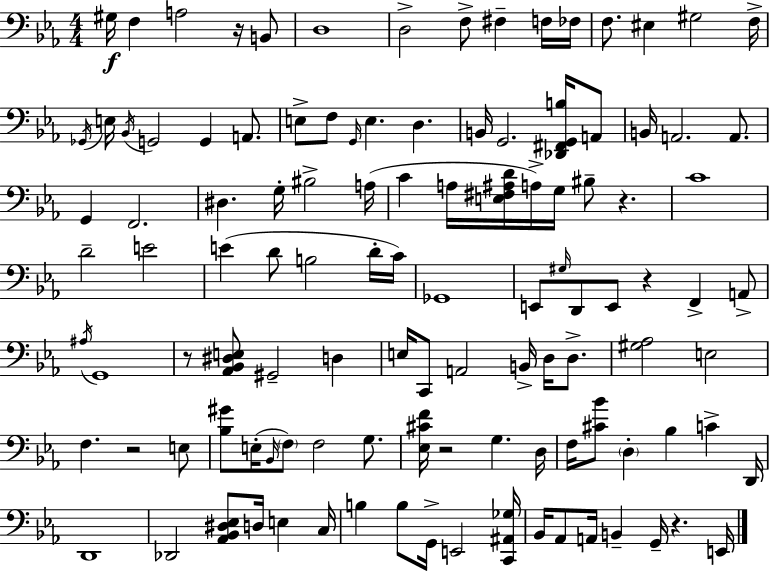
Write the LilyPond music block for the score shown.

{
  \clef bass
  \numericTimeSignature
  \time 4/4
  \key c \minor
  gis16\f f4 a2 r16 b,8 | d1 | d2-> f8-> fis4-- f16 fes16 | f8. eis4 gis2 f16-> | \break \acciaccatura { ges,16 } e16 \acciaccatura { bes,16 } g,2 g,4 a,8. | e8-> f8 \grace { g,16 } e4. d4. | b,16 g,2. <des, fis, g, b>16 a,8 | b,16 a,2. a,8. | \break g,4 f,2. | dis4. g16-. bis2-> a16( | c'4 a16 <e fis ais d'>16 a16->) g16 bis8-- r4. | c'1 | \break d'2-- e'2 | e'4( d'8 b2 d'16-. c'16) | ges,1 | e,8 \grace { gis16 } d,8 e,8 r4 f,4-> a,8-> | \break \acciaccatura { ais16 } g,1 | r8 <aes, bes, dis e>8 gis,2-- d4 | e16 c,8 a,2 b,16-> d16 d8.-> | <gis aes>2 e2 | \break f4. r2 e8 | <bes gis'>8 e16-.( \grace { bes,16 } \parenthesize f8) f2 g8. | <ees cis' f'>16 r2 g4. d16 | f16 <cis' bes'>8 \parenthesize d4-. bes4 c'4-> d,16 | \break d,1 | des,2 <aes, bes, dis ees>8 d16 e4 c16 | b4 b8 g,16-> e,2 <c, ais, ges>16 | bes,16 aes,8 a,16 b,4-- g,16-- r4. e,16 | \break \bar "|."
}